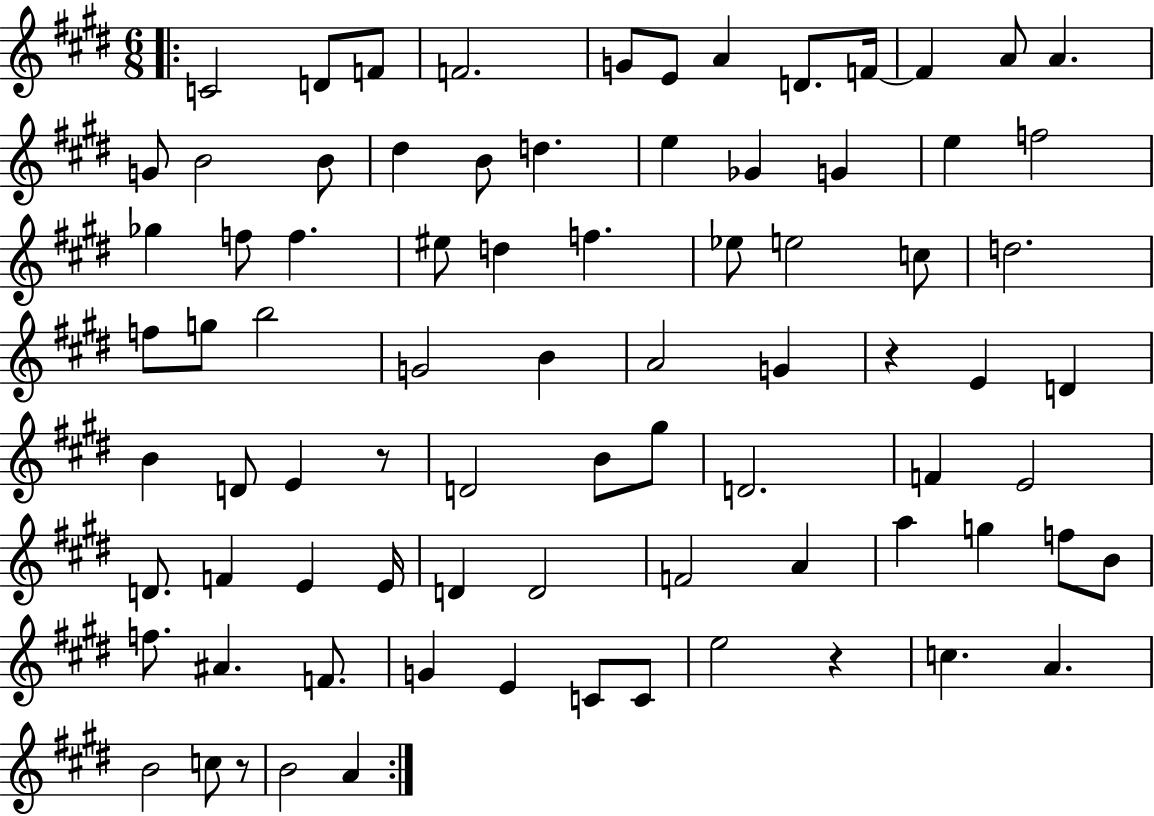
X:1
T:
M:6/8
L:1/8
K:E
|: =C4 =D =F | =F6 | =G E A2 =D3/2 =F/2- | =F2 A A3 |
=G B4 B | d2 B =d3 | e2 _G2 =G2 | e2 =f4 |
_g2 =f =f3 | ^e =d2 =f3 | _e =e4 =c | =d6 |
=f =g b4 | =G4 B2 | A4 =G2 | z2 E2 =D2 |
B2 =D E2 z | =D4 B g | =D6 | =F2 E4 |
=D3/2 =F2 E2 E/2 | =D2 =D4 | =F4 A2 | a2 =g2 =f B |
=f3/2 ^A3 =F3/2 | =G2 E2 =C =C | e4 z2 | =c3 A3 |
B4 =c z | B4 A2 :|